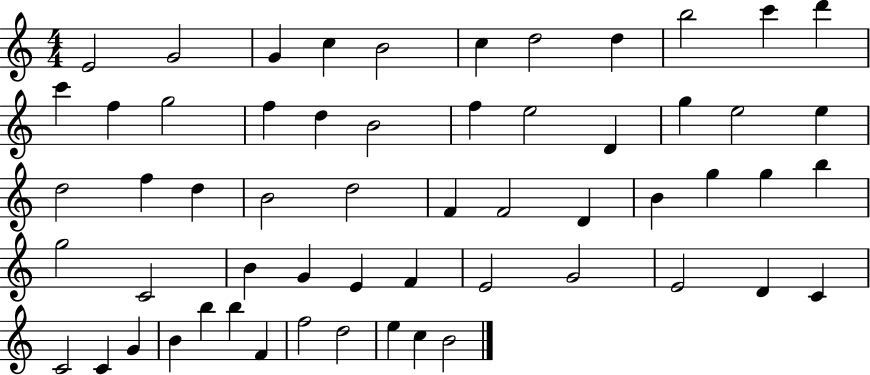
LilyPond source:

{
  \clef treble
  \numericTimeSignature
  \time 4/4
  \key c \major
  e'2 g'2 | g'4 c''4 b'2 | c''4 d''2 d''4 | b''2 c'''4 d'''4 | \break c'''4 f''4 g''2 | f''4 d''4 b'2 | f''4 e''2 d'4 | g''4 e''2 e''4 | \break d''2 f''4 d''4 | b'2 d''2 | f'4 f'2 d'4 | b'4 g''4 g''4 b''4 | \break g''2 c'2 | b'4 g'4 e'4 f'4 | e'2 g'2 | e'2 d'4 c'4 | \break c'2 c'4 g'4 | b'4 b''4 b''4 f'4 | f''2 d''2 | e''4 c''4 b'2 | \break \bar "|."
}